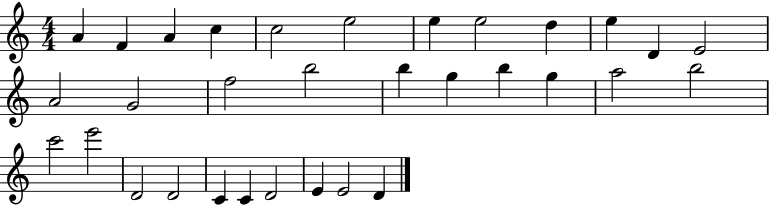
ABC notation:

X:1
T:
M:4/4
L:1/8
K:C
A2 F2 A2 c2 | c4 e4 | e2 e4 d2 | e2 D2 E4 |
A4 G4 | f4 b4 | b2 g2 b2 g2 | a4 b4 |
c'4 e'4 | D4 D4 | C2 C2 D4 | E2 E4 D2 |]